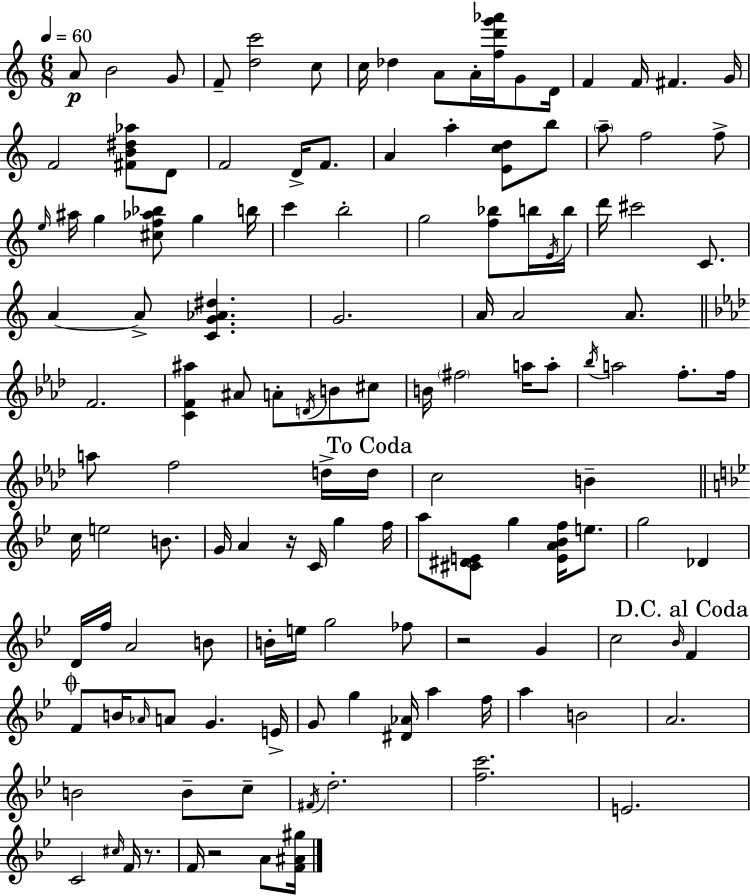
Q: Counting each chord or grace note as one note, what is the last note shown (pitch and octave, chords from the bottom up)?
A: [F4,A#4,G#5]